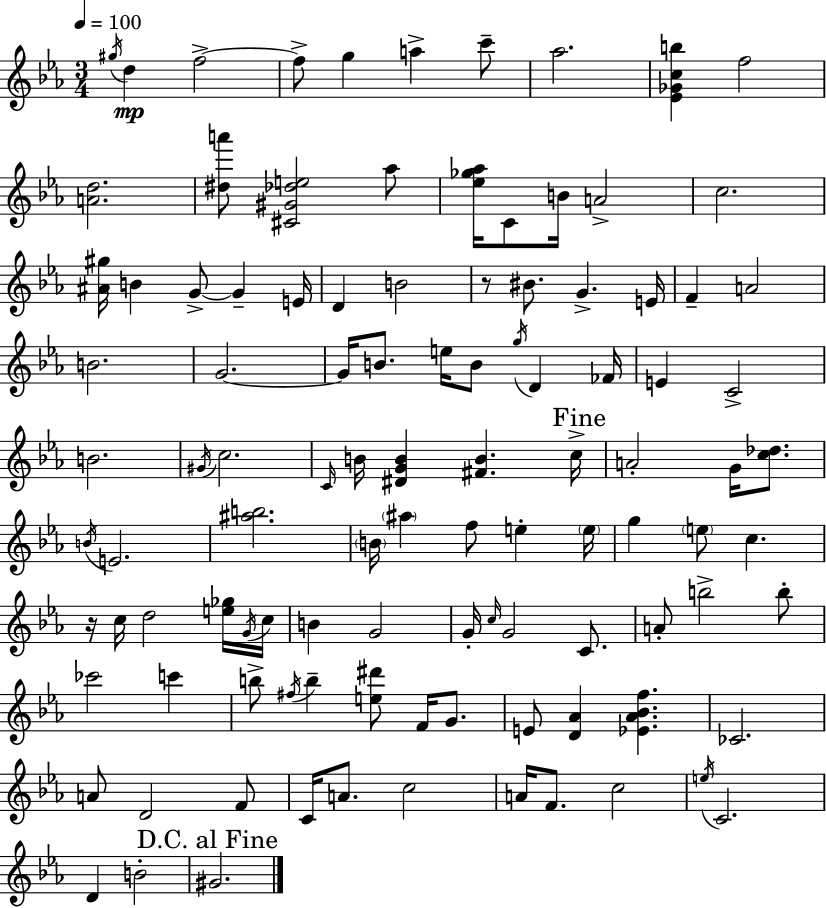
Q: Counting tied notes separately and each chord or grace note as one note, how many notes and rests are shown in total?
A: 106